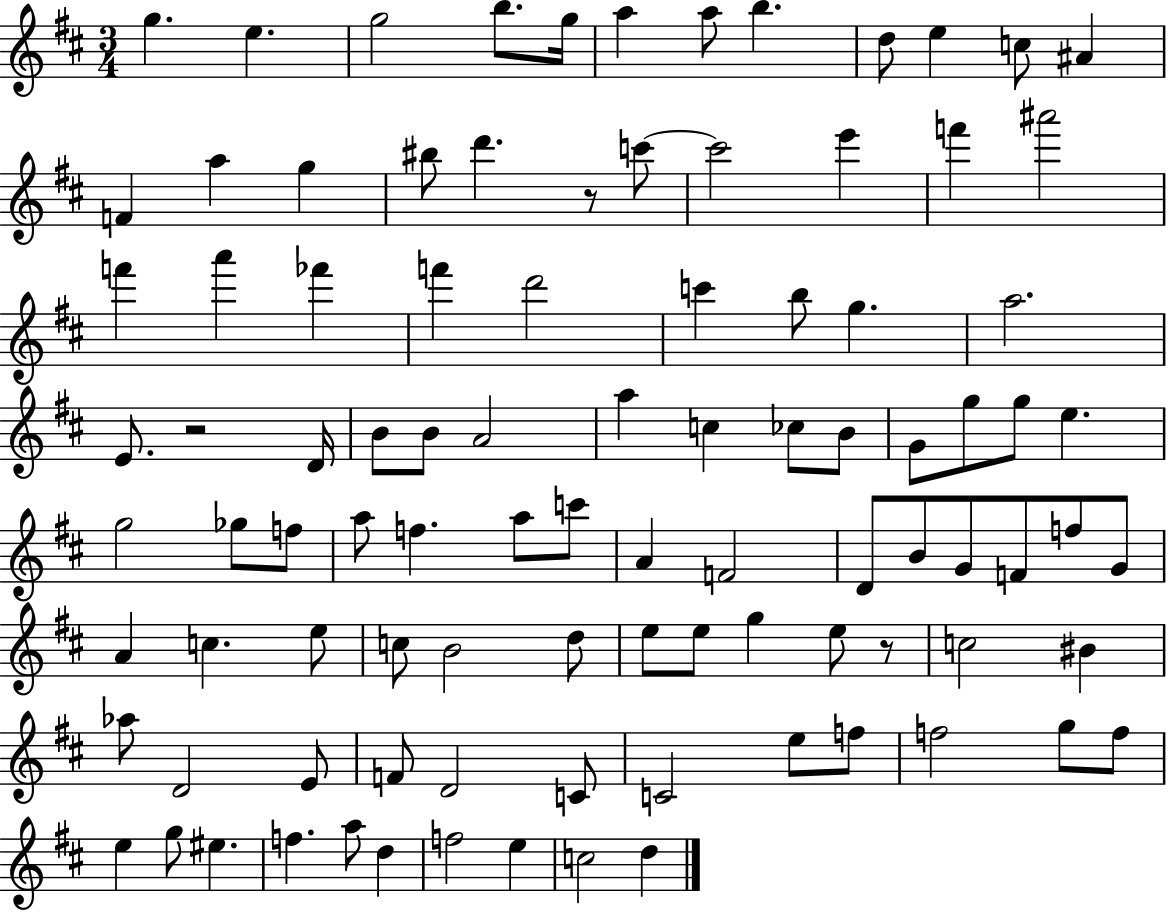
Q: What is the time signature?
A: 3/4